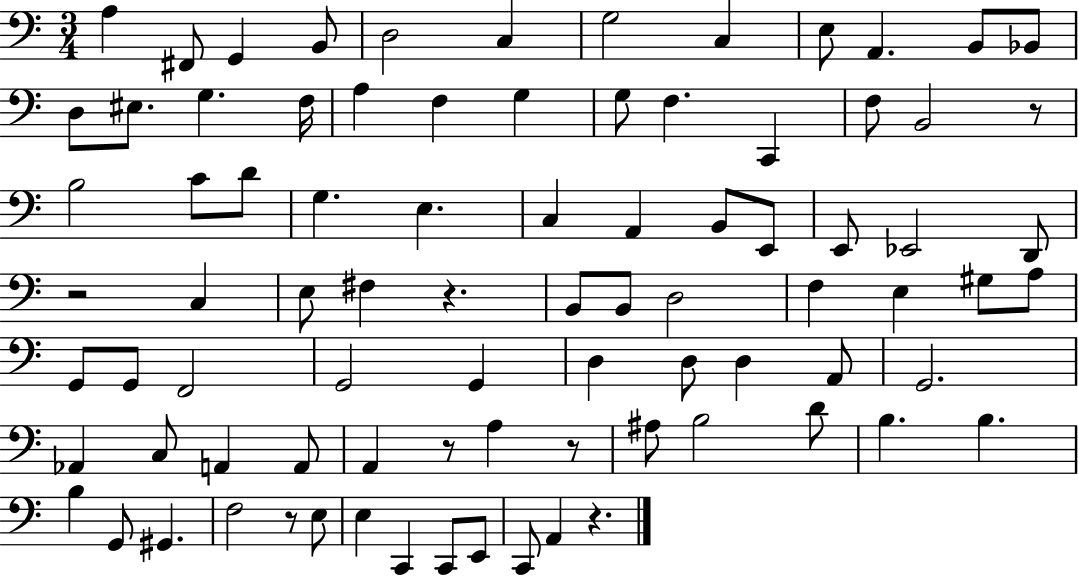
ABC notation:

X:1
T:
M:3/4
L:1/8
K:C clef=bass
A,2 ^F,, G,,2 B,, | D,4 C,2 | G,4 C,2 | E, A,,3 B,, _B,, |
D, ^E,3/2 G,3 F,/2 | A,2 F,2 G,2 | G, F,3 C,,2 | F, B,,4 z |
B,4 C D | G,3 E,3 | C,2 A,,2 B,, E,, | E,, _E,,4 D,, |
z4 C,2 | E, ^F,2 z3 | B,, B,, D,4 | F,2 E,2 ^G, A, |
G,, G,, F,,4 | G,,4 G,,2 | D,2 D, D,2 A,, | G,,6 |
_A,,2 C, =A,,2 =A,, | A,,2 z A,2 z | ^A, B,4 D | B,3 B,3 |
B,2 G,, ^G,,3 | F,4 z E, | E,2 C,,2 C,, E,, | C,, A,,2 z3 |]